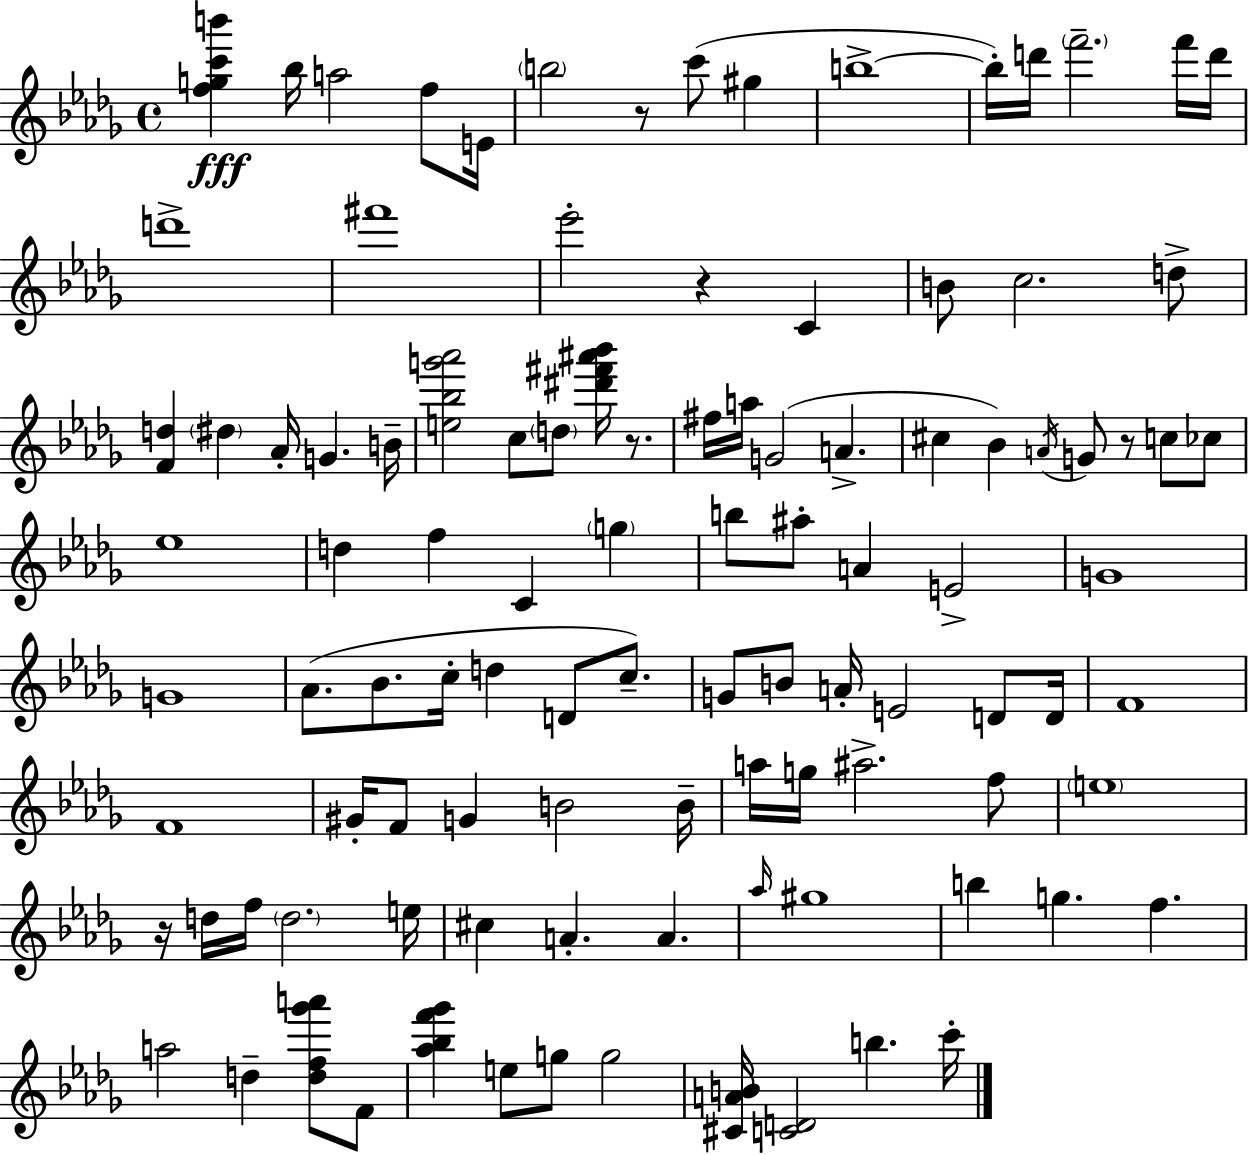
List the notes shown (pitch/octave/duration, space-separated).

[F5,G5,C6,B6]/q Bb5/s A5/h F5/e E4/s B5/h R/e C6/e G#5/q B5/w B5/s D6/s F6/h. F6/s D6/s D6/w F#6/w Eb6/h R/q C4/q B4/e C5/h. D5/e [F4,D5]/q D#5/q Ab4/s G4/q. B4/s [E5,Bb5,G6,Ab6]/h C5/e D5/e [D#6,F#6,A#6,Bb6]/s R/e. F#5/s A5/s G4/h A4/q. C#5/q Bb4/q {A4/s} G4/e R/e C5/e Cb5/e Eb5/w D5/q F5/q C4/q G5/q B5/e A#5/e A4/q E4/h G4/w G4/w Ab4/e. Bb4/e. C5/s D5/q D4/e C5/e. G4/e B4/e A4/s E4/h D4/e D4/s F4/w F4/w G#4/s F4/e G4/q B4/h B4/s A5/s G5/s A#5/h. F5/e E5/w R/s D5/s F5/s D5/h. E5/s C#5/q A4/q. A4/q. {Ab5/s} G#5/w B5/q G5/q. F5/q. A5/h D5/q [D5,F5,Gb6,A6]/e F4/e [Ab5,Bb5,F6,Gb6]/q E5/e G5/e G5/h [C#4,A4,B4]/s [C4,D4]/h B5/q. C6/s